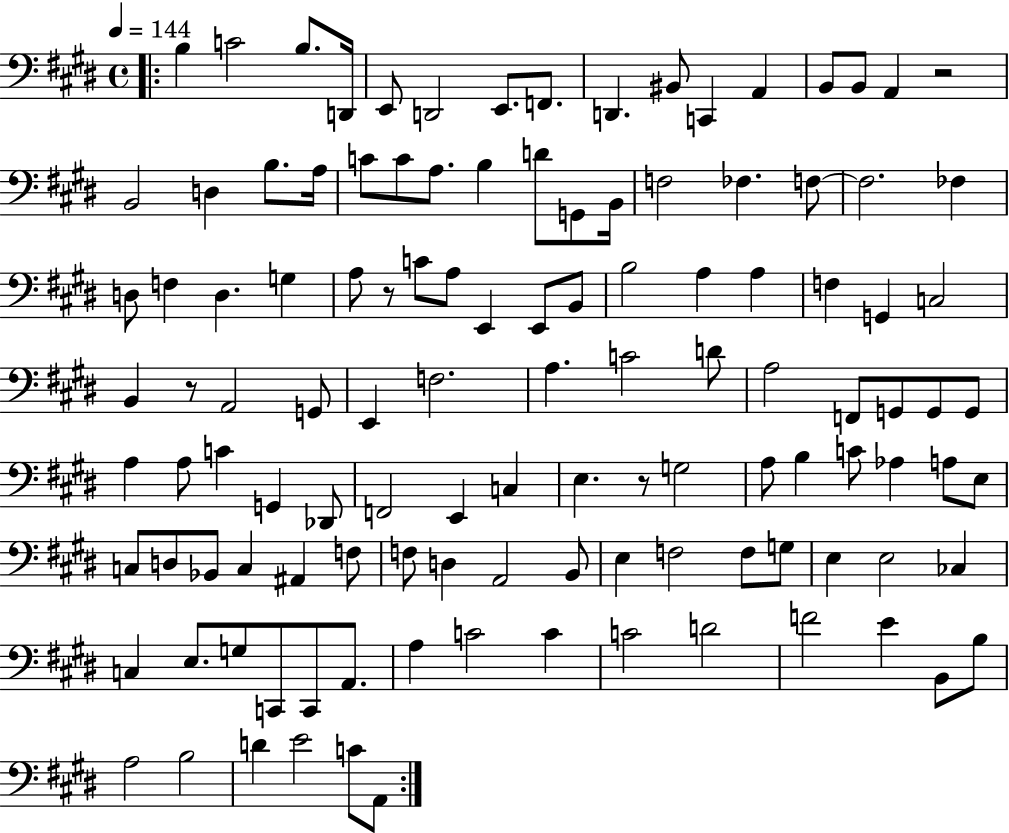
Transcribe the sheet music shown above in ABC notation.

X:1
T:
M:C
L:1/8
Q:1/4=144
K:E clef=bass
|: B,2 =C4 B,3/2 =D,,/2 | E,, =D,,4 E,,3/2 =F,,3/2 | =D,,3 ^B,, =C,,2 A,,2 | B,, B,, A,,2 z4 |
B,,4 =D,2 B,3/2 A,/2 | =C =C A,3/2 B,2 =D =G,, B,,/2 | =F,4 _F,3 =F,- | =F,6 _F,2 |
=D, =F,2 =D,3 =G,2 | A, z =C A, E,,2 E,, B,, | B,4 A,2 A,2 | =F,2 =G,,2 =C,4 |
B,,2 z A,,4 =G,, | E,,2 =F,6 | A,3 =C4 =D | A,4 =F,, =G,, =G,, =G,, |
A,2 A, =C2 =G,,2 _D,, | =F,,4 E,,2 =C,2 | E,3 z =G,4 | A, B,2 =C _A,2 =A, E, |
=C, =D, _B,, =C,2 ^A,,2 =F, | =F, =D,2 A,,4 B,, | E,2 =F,4 =F, =G, | E,2 E,4 _C,2 |
=C,2 E,3/2 =G, =C,, =C,, A,,3/2 | A,2 =C4 =C2 | =C4 =D4 | =F4 E2 B,, B, |
A,4 B,4 | =D2 E4 =C A,, :|